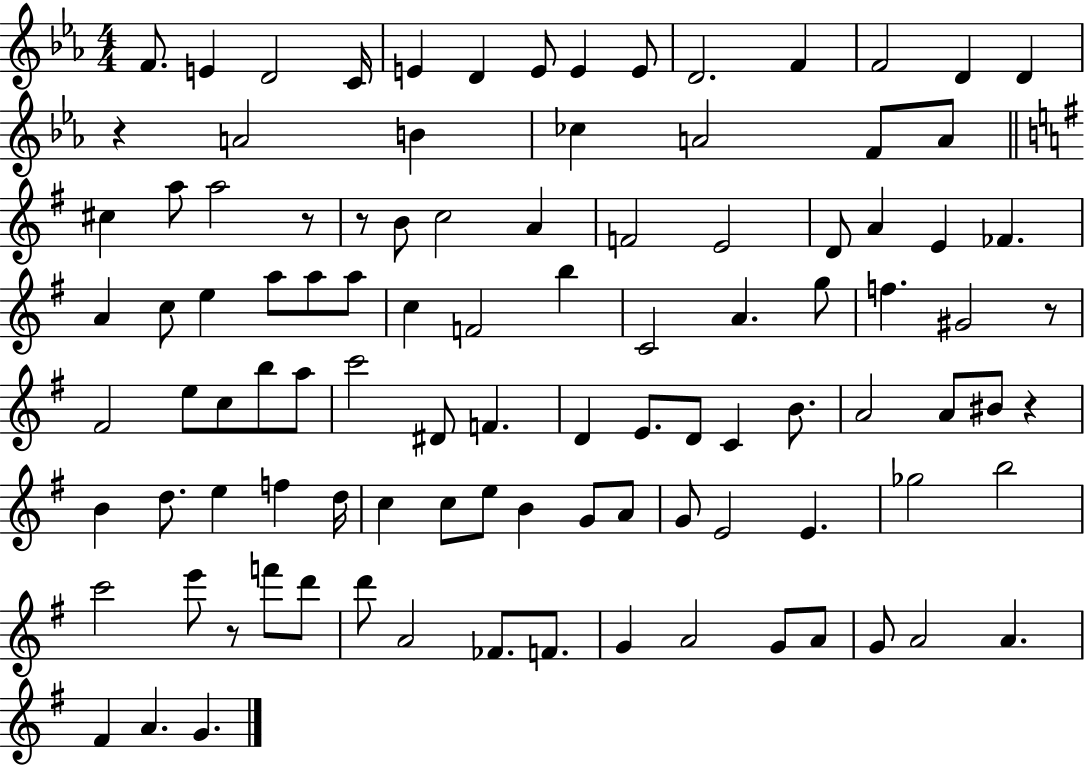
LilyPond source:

{
  \clef treble
  \numericTimeSignature
  \time 4/4
  \key ees \major
  f'8. e'4 d'2 c'16 | e'4 d'4 e'8 e'4 e'8 | d'2. f'4 | f'2 d'4 d'4 | \break r4 a'2 b'4 | ces''4 a'2 f'8 a'8 | \bar "||" \break \key g \major cis''4 a''8 a''2 r8 | r8 b'8 c''2 a'4 | f'2 e'2 | d'8 a'4 e'4 fes'4. | \break a'4 c''8 e''4 a''8 a''8 a''8 | c''4 f'2 b''4 | c'2 a'4. g''8 | f''4. gis'2 r8 | \break fis'2 e''8 c''8 b''8 a''8 | c'''2 dis'8 f'4. | d'4 e'8. d'8 c'4 b'8. | a'2 a'8 bis'8 r4 | \break b'4 d''8. e''4 f''4 d''16 | c''4 c''8 e''8 b'4 g'8 a'8 | g'8 e'2 e'4. | ges''2 b''2 | \break c'''2 e'''8 r8 f'''8 d'''8 | d'''8 a'2 fes'8. f'8. | g'4 a'2 g'8 a'8 | g'8 a'2 a'4. | \break fis'4 a'4. g'4. | \bar "|."
}